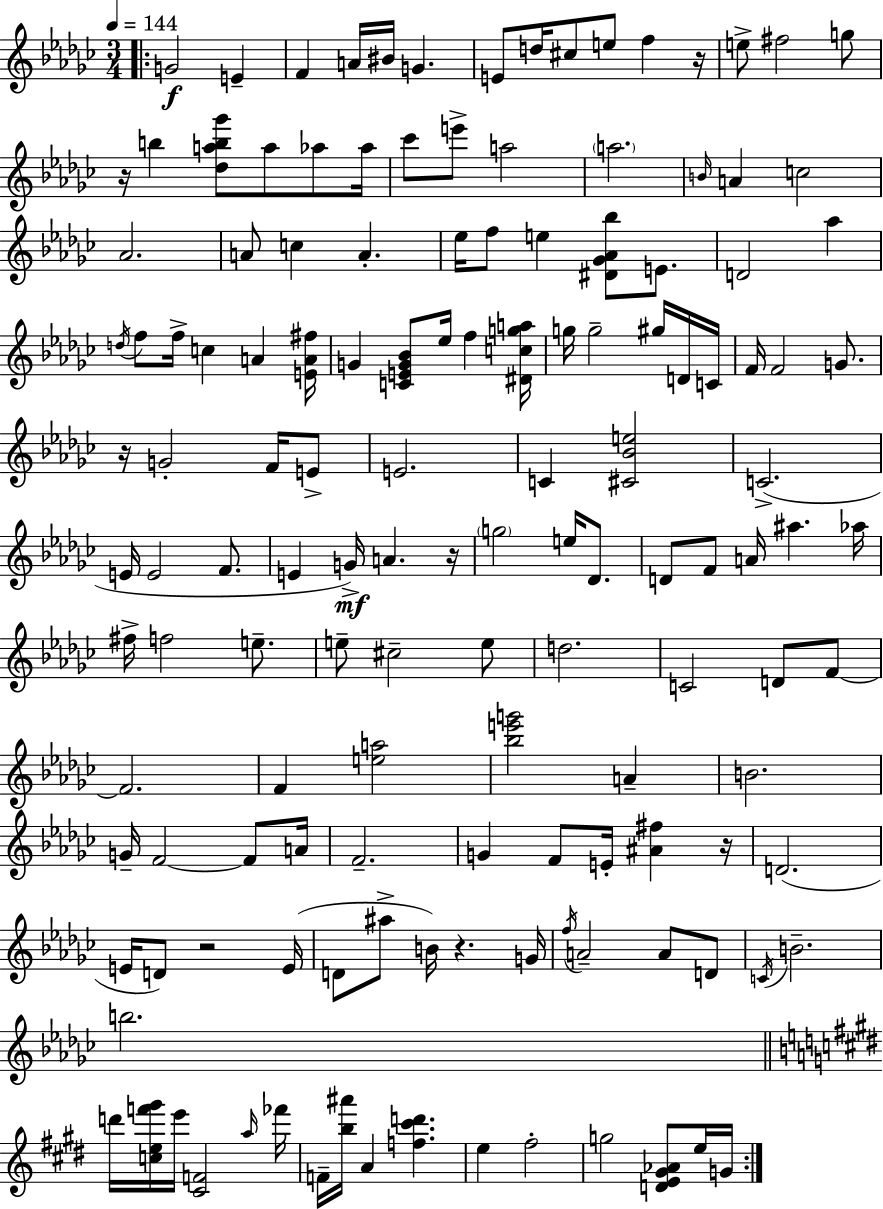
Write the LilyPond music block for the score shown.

{
  \clef treble
  \numericTimeSignature
  \time 3/4
  \key ees \minor
  \tempo 4 = 144
  \repeat volta 2 { \bar ".|:" g'2\f e'4-- | f'4 a'16 bis'16 g'4. | e'8 d''16 cis''8 e''8 f''4 r16 | e''8-> fis''2 g''8 | \break r16 b''4 <des'' a'' b'' ges'''>8 a''8 aes''8 aes''16 | ces'''8 e'''8-> a''2 | \parenthesize a''2. | \grace { b'16 } a'4 c''2 | \break aes'2. | a'8 c''4 a'4.-. | ees''16 f''8 e''4 <dis' ges' aes' bes''>8 e'8. | d'2 aes''4 | \break \acciaccatura { d''16 } f''8 f''16-> c''4 a'4 <e' a' fis''>16 | g'4 <c' e' g' bes'>8 ees''16 f''4 <dis' c'' g'' a''>16 | g''16 g''2-- gis''16 d'16 c'16 | f'16 f'2 g'8. | \break r16 g'2-. f'16 e'8-> | e'2. | c'4 <cis' bes' e''>2 | c'2.->( | \break e'16 e'2 f'8. | e'4 g'16->\mf) a'4. r16 | \parenthesize g''2 e''16 des'8. | d'8 f'8 a'16 ais''4. aes''16 | \break fis''16-> f''2 e''8.-- | e''8-- cis''2-- e''8 | d''2. | c'2 d'8 f'8~ | \break f'2. | f'4 <e'' a''>2 | <bes'' e''' g'''>2 a'4-- | b'2. | \break g'16-- f'2~ f'8 a'16 | f'2.-- | g'4 f'8 e'16-. <ais' fis''>4 r16 | d'2.( | \break e'16 d'8) r2 e'16( | d'8 ais''8-> b'16) r4. g'16 | \acciaccatura { f''16 } a'2-- a'8 d'8 | \acciaccatura { c'16 } b'2.-- | \break b''2. | \bar "||" \break \key e \major d'''16 <c'' e'' f''' gis'''>16 e'''16 <cis' f'>2 \grace { a''16 } fes'''16 | f'16-- <b'' ais'''>16 a'4 <f'' cis''' d'''>4. | e''4 fis''2-. | g''2 <d' e' gis' aes'>8 e''16 g'16 | \break }
}